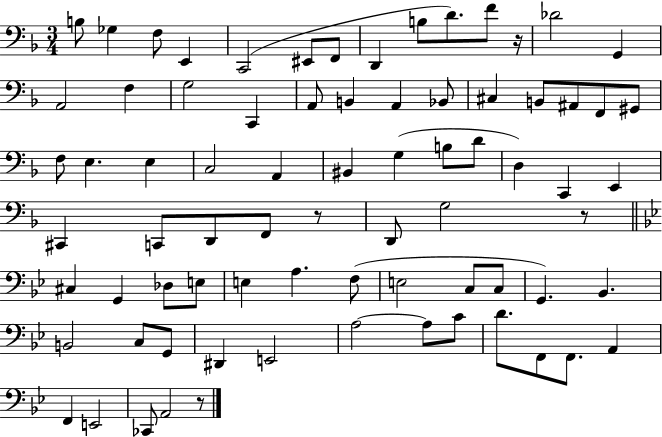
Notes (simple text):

B3/e Gb3/q F3/e E2/q C2/h E#2/e F2/e D2/q B3/e D4/e. F4/e R/s Db4/h G2/q A2/h F3/q G3/h C2/q A2/e B2/q A2/q Bb2/e C#3/q B2/e A#2/e F2/e G#2/e F3/e E3/q. E3/q C3/h A2/q B#2/q G3/q B3/e D4/e D3/q C2/q E2/q C#2/q C2/e D2/e F2/e R/e D2/e G3/h R/e C#3/q G2/q Db3/e E3/e E3/q A3/q. F3/e E3/h C3/e C3/e G2/q. Bb2/q. B2/h C3/e G2/e D#2/q E2/h A3/h A3/e C4/e D4/e. F2/e F2/e. A2/q F2/q E2/h Cb2/e A2/h R/e